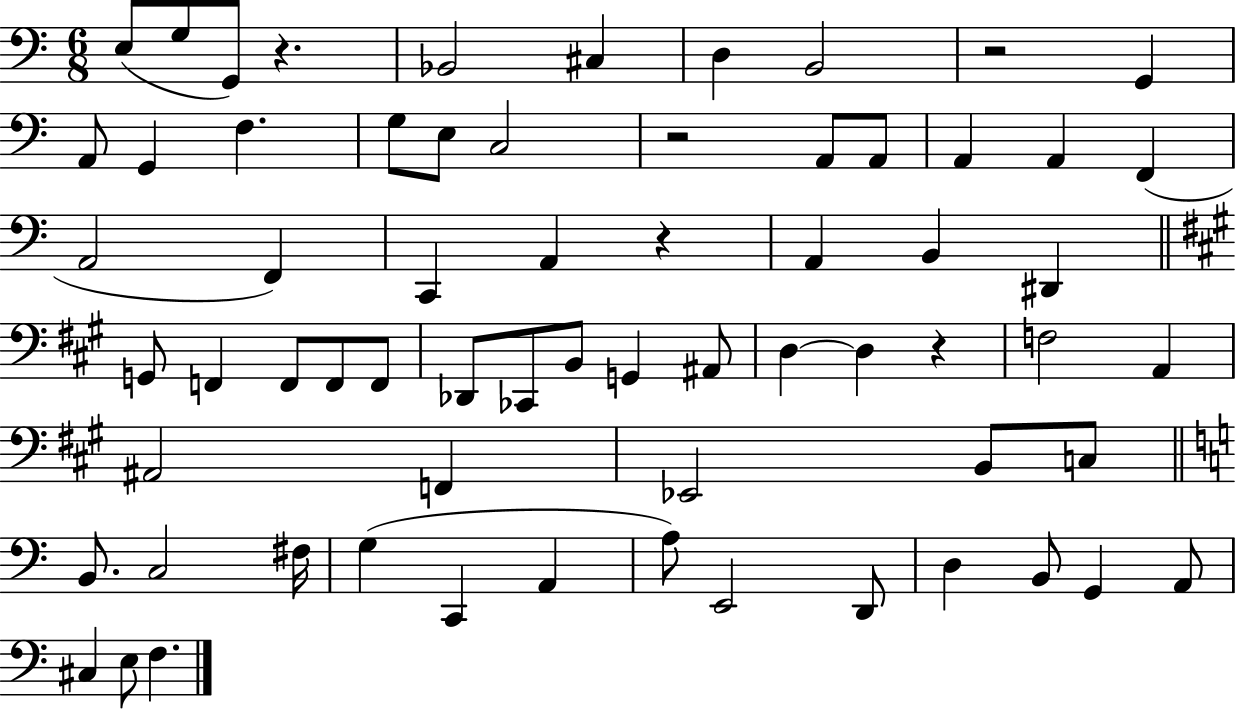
{
  \clef bass
  \numericTimeSignature
  \time 6/8
  \key c \major
  e8( g8 g,8) r4. | bes,2 cis4 | d4 b,2 | r2 g,4 | \break a,8 g,4 f4. | g8 e8 c2 | r2 a,8 a,8 | a,4 a,4 f,4( | \break a,2 f,4) | c,4 a,4 r4 | a,4 b,4 dis,4 | \bar "||" \break \key a \major g,8 f,4 f,8 f,8 f,8 | des,8 ces,8 b,8 g,4 ais,8 | d4~ d4 r4 | f2 a,4 | \break ais,2 f,4 | ees,2 b,8 c8 | \bar "||" \break \key c \major b,8. c2 fis16 | g4( c,4 a,4 | a8) e,2 d,8 | d4 b,8 g,4 a,8 | \break cis4 e8 f4. | \bar "|."
}